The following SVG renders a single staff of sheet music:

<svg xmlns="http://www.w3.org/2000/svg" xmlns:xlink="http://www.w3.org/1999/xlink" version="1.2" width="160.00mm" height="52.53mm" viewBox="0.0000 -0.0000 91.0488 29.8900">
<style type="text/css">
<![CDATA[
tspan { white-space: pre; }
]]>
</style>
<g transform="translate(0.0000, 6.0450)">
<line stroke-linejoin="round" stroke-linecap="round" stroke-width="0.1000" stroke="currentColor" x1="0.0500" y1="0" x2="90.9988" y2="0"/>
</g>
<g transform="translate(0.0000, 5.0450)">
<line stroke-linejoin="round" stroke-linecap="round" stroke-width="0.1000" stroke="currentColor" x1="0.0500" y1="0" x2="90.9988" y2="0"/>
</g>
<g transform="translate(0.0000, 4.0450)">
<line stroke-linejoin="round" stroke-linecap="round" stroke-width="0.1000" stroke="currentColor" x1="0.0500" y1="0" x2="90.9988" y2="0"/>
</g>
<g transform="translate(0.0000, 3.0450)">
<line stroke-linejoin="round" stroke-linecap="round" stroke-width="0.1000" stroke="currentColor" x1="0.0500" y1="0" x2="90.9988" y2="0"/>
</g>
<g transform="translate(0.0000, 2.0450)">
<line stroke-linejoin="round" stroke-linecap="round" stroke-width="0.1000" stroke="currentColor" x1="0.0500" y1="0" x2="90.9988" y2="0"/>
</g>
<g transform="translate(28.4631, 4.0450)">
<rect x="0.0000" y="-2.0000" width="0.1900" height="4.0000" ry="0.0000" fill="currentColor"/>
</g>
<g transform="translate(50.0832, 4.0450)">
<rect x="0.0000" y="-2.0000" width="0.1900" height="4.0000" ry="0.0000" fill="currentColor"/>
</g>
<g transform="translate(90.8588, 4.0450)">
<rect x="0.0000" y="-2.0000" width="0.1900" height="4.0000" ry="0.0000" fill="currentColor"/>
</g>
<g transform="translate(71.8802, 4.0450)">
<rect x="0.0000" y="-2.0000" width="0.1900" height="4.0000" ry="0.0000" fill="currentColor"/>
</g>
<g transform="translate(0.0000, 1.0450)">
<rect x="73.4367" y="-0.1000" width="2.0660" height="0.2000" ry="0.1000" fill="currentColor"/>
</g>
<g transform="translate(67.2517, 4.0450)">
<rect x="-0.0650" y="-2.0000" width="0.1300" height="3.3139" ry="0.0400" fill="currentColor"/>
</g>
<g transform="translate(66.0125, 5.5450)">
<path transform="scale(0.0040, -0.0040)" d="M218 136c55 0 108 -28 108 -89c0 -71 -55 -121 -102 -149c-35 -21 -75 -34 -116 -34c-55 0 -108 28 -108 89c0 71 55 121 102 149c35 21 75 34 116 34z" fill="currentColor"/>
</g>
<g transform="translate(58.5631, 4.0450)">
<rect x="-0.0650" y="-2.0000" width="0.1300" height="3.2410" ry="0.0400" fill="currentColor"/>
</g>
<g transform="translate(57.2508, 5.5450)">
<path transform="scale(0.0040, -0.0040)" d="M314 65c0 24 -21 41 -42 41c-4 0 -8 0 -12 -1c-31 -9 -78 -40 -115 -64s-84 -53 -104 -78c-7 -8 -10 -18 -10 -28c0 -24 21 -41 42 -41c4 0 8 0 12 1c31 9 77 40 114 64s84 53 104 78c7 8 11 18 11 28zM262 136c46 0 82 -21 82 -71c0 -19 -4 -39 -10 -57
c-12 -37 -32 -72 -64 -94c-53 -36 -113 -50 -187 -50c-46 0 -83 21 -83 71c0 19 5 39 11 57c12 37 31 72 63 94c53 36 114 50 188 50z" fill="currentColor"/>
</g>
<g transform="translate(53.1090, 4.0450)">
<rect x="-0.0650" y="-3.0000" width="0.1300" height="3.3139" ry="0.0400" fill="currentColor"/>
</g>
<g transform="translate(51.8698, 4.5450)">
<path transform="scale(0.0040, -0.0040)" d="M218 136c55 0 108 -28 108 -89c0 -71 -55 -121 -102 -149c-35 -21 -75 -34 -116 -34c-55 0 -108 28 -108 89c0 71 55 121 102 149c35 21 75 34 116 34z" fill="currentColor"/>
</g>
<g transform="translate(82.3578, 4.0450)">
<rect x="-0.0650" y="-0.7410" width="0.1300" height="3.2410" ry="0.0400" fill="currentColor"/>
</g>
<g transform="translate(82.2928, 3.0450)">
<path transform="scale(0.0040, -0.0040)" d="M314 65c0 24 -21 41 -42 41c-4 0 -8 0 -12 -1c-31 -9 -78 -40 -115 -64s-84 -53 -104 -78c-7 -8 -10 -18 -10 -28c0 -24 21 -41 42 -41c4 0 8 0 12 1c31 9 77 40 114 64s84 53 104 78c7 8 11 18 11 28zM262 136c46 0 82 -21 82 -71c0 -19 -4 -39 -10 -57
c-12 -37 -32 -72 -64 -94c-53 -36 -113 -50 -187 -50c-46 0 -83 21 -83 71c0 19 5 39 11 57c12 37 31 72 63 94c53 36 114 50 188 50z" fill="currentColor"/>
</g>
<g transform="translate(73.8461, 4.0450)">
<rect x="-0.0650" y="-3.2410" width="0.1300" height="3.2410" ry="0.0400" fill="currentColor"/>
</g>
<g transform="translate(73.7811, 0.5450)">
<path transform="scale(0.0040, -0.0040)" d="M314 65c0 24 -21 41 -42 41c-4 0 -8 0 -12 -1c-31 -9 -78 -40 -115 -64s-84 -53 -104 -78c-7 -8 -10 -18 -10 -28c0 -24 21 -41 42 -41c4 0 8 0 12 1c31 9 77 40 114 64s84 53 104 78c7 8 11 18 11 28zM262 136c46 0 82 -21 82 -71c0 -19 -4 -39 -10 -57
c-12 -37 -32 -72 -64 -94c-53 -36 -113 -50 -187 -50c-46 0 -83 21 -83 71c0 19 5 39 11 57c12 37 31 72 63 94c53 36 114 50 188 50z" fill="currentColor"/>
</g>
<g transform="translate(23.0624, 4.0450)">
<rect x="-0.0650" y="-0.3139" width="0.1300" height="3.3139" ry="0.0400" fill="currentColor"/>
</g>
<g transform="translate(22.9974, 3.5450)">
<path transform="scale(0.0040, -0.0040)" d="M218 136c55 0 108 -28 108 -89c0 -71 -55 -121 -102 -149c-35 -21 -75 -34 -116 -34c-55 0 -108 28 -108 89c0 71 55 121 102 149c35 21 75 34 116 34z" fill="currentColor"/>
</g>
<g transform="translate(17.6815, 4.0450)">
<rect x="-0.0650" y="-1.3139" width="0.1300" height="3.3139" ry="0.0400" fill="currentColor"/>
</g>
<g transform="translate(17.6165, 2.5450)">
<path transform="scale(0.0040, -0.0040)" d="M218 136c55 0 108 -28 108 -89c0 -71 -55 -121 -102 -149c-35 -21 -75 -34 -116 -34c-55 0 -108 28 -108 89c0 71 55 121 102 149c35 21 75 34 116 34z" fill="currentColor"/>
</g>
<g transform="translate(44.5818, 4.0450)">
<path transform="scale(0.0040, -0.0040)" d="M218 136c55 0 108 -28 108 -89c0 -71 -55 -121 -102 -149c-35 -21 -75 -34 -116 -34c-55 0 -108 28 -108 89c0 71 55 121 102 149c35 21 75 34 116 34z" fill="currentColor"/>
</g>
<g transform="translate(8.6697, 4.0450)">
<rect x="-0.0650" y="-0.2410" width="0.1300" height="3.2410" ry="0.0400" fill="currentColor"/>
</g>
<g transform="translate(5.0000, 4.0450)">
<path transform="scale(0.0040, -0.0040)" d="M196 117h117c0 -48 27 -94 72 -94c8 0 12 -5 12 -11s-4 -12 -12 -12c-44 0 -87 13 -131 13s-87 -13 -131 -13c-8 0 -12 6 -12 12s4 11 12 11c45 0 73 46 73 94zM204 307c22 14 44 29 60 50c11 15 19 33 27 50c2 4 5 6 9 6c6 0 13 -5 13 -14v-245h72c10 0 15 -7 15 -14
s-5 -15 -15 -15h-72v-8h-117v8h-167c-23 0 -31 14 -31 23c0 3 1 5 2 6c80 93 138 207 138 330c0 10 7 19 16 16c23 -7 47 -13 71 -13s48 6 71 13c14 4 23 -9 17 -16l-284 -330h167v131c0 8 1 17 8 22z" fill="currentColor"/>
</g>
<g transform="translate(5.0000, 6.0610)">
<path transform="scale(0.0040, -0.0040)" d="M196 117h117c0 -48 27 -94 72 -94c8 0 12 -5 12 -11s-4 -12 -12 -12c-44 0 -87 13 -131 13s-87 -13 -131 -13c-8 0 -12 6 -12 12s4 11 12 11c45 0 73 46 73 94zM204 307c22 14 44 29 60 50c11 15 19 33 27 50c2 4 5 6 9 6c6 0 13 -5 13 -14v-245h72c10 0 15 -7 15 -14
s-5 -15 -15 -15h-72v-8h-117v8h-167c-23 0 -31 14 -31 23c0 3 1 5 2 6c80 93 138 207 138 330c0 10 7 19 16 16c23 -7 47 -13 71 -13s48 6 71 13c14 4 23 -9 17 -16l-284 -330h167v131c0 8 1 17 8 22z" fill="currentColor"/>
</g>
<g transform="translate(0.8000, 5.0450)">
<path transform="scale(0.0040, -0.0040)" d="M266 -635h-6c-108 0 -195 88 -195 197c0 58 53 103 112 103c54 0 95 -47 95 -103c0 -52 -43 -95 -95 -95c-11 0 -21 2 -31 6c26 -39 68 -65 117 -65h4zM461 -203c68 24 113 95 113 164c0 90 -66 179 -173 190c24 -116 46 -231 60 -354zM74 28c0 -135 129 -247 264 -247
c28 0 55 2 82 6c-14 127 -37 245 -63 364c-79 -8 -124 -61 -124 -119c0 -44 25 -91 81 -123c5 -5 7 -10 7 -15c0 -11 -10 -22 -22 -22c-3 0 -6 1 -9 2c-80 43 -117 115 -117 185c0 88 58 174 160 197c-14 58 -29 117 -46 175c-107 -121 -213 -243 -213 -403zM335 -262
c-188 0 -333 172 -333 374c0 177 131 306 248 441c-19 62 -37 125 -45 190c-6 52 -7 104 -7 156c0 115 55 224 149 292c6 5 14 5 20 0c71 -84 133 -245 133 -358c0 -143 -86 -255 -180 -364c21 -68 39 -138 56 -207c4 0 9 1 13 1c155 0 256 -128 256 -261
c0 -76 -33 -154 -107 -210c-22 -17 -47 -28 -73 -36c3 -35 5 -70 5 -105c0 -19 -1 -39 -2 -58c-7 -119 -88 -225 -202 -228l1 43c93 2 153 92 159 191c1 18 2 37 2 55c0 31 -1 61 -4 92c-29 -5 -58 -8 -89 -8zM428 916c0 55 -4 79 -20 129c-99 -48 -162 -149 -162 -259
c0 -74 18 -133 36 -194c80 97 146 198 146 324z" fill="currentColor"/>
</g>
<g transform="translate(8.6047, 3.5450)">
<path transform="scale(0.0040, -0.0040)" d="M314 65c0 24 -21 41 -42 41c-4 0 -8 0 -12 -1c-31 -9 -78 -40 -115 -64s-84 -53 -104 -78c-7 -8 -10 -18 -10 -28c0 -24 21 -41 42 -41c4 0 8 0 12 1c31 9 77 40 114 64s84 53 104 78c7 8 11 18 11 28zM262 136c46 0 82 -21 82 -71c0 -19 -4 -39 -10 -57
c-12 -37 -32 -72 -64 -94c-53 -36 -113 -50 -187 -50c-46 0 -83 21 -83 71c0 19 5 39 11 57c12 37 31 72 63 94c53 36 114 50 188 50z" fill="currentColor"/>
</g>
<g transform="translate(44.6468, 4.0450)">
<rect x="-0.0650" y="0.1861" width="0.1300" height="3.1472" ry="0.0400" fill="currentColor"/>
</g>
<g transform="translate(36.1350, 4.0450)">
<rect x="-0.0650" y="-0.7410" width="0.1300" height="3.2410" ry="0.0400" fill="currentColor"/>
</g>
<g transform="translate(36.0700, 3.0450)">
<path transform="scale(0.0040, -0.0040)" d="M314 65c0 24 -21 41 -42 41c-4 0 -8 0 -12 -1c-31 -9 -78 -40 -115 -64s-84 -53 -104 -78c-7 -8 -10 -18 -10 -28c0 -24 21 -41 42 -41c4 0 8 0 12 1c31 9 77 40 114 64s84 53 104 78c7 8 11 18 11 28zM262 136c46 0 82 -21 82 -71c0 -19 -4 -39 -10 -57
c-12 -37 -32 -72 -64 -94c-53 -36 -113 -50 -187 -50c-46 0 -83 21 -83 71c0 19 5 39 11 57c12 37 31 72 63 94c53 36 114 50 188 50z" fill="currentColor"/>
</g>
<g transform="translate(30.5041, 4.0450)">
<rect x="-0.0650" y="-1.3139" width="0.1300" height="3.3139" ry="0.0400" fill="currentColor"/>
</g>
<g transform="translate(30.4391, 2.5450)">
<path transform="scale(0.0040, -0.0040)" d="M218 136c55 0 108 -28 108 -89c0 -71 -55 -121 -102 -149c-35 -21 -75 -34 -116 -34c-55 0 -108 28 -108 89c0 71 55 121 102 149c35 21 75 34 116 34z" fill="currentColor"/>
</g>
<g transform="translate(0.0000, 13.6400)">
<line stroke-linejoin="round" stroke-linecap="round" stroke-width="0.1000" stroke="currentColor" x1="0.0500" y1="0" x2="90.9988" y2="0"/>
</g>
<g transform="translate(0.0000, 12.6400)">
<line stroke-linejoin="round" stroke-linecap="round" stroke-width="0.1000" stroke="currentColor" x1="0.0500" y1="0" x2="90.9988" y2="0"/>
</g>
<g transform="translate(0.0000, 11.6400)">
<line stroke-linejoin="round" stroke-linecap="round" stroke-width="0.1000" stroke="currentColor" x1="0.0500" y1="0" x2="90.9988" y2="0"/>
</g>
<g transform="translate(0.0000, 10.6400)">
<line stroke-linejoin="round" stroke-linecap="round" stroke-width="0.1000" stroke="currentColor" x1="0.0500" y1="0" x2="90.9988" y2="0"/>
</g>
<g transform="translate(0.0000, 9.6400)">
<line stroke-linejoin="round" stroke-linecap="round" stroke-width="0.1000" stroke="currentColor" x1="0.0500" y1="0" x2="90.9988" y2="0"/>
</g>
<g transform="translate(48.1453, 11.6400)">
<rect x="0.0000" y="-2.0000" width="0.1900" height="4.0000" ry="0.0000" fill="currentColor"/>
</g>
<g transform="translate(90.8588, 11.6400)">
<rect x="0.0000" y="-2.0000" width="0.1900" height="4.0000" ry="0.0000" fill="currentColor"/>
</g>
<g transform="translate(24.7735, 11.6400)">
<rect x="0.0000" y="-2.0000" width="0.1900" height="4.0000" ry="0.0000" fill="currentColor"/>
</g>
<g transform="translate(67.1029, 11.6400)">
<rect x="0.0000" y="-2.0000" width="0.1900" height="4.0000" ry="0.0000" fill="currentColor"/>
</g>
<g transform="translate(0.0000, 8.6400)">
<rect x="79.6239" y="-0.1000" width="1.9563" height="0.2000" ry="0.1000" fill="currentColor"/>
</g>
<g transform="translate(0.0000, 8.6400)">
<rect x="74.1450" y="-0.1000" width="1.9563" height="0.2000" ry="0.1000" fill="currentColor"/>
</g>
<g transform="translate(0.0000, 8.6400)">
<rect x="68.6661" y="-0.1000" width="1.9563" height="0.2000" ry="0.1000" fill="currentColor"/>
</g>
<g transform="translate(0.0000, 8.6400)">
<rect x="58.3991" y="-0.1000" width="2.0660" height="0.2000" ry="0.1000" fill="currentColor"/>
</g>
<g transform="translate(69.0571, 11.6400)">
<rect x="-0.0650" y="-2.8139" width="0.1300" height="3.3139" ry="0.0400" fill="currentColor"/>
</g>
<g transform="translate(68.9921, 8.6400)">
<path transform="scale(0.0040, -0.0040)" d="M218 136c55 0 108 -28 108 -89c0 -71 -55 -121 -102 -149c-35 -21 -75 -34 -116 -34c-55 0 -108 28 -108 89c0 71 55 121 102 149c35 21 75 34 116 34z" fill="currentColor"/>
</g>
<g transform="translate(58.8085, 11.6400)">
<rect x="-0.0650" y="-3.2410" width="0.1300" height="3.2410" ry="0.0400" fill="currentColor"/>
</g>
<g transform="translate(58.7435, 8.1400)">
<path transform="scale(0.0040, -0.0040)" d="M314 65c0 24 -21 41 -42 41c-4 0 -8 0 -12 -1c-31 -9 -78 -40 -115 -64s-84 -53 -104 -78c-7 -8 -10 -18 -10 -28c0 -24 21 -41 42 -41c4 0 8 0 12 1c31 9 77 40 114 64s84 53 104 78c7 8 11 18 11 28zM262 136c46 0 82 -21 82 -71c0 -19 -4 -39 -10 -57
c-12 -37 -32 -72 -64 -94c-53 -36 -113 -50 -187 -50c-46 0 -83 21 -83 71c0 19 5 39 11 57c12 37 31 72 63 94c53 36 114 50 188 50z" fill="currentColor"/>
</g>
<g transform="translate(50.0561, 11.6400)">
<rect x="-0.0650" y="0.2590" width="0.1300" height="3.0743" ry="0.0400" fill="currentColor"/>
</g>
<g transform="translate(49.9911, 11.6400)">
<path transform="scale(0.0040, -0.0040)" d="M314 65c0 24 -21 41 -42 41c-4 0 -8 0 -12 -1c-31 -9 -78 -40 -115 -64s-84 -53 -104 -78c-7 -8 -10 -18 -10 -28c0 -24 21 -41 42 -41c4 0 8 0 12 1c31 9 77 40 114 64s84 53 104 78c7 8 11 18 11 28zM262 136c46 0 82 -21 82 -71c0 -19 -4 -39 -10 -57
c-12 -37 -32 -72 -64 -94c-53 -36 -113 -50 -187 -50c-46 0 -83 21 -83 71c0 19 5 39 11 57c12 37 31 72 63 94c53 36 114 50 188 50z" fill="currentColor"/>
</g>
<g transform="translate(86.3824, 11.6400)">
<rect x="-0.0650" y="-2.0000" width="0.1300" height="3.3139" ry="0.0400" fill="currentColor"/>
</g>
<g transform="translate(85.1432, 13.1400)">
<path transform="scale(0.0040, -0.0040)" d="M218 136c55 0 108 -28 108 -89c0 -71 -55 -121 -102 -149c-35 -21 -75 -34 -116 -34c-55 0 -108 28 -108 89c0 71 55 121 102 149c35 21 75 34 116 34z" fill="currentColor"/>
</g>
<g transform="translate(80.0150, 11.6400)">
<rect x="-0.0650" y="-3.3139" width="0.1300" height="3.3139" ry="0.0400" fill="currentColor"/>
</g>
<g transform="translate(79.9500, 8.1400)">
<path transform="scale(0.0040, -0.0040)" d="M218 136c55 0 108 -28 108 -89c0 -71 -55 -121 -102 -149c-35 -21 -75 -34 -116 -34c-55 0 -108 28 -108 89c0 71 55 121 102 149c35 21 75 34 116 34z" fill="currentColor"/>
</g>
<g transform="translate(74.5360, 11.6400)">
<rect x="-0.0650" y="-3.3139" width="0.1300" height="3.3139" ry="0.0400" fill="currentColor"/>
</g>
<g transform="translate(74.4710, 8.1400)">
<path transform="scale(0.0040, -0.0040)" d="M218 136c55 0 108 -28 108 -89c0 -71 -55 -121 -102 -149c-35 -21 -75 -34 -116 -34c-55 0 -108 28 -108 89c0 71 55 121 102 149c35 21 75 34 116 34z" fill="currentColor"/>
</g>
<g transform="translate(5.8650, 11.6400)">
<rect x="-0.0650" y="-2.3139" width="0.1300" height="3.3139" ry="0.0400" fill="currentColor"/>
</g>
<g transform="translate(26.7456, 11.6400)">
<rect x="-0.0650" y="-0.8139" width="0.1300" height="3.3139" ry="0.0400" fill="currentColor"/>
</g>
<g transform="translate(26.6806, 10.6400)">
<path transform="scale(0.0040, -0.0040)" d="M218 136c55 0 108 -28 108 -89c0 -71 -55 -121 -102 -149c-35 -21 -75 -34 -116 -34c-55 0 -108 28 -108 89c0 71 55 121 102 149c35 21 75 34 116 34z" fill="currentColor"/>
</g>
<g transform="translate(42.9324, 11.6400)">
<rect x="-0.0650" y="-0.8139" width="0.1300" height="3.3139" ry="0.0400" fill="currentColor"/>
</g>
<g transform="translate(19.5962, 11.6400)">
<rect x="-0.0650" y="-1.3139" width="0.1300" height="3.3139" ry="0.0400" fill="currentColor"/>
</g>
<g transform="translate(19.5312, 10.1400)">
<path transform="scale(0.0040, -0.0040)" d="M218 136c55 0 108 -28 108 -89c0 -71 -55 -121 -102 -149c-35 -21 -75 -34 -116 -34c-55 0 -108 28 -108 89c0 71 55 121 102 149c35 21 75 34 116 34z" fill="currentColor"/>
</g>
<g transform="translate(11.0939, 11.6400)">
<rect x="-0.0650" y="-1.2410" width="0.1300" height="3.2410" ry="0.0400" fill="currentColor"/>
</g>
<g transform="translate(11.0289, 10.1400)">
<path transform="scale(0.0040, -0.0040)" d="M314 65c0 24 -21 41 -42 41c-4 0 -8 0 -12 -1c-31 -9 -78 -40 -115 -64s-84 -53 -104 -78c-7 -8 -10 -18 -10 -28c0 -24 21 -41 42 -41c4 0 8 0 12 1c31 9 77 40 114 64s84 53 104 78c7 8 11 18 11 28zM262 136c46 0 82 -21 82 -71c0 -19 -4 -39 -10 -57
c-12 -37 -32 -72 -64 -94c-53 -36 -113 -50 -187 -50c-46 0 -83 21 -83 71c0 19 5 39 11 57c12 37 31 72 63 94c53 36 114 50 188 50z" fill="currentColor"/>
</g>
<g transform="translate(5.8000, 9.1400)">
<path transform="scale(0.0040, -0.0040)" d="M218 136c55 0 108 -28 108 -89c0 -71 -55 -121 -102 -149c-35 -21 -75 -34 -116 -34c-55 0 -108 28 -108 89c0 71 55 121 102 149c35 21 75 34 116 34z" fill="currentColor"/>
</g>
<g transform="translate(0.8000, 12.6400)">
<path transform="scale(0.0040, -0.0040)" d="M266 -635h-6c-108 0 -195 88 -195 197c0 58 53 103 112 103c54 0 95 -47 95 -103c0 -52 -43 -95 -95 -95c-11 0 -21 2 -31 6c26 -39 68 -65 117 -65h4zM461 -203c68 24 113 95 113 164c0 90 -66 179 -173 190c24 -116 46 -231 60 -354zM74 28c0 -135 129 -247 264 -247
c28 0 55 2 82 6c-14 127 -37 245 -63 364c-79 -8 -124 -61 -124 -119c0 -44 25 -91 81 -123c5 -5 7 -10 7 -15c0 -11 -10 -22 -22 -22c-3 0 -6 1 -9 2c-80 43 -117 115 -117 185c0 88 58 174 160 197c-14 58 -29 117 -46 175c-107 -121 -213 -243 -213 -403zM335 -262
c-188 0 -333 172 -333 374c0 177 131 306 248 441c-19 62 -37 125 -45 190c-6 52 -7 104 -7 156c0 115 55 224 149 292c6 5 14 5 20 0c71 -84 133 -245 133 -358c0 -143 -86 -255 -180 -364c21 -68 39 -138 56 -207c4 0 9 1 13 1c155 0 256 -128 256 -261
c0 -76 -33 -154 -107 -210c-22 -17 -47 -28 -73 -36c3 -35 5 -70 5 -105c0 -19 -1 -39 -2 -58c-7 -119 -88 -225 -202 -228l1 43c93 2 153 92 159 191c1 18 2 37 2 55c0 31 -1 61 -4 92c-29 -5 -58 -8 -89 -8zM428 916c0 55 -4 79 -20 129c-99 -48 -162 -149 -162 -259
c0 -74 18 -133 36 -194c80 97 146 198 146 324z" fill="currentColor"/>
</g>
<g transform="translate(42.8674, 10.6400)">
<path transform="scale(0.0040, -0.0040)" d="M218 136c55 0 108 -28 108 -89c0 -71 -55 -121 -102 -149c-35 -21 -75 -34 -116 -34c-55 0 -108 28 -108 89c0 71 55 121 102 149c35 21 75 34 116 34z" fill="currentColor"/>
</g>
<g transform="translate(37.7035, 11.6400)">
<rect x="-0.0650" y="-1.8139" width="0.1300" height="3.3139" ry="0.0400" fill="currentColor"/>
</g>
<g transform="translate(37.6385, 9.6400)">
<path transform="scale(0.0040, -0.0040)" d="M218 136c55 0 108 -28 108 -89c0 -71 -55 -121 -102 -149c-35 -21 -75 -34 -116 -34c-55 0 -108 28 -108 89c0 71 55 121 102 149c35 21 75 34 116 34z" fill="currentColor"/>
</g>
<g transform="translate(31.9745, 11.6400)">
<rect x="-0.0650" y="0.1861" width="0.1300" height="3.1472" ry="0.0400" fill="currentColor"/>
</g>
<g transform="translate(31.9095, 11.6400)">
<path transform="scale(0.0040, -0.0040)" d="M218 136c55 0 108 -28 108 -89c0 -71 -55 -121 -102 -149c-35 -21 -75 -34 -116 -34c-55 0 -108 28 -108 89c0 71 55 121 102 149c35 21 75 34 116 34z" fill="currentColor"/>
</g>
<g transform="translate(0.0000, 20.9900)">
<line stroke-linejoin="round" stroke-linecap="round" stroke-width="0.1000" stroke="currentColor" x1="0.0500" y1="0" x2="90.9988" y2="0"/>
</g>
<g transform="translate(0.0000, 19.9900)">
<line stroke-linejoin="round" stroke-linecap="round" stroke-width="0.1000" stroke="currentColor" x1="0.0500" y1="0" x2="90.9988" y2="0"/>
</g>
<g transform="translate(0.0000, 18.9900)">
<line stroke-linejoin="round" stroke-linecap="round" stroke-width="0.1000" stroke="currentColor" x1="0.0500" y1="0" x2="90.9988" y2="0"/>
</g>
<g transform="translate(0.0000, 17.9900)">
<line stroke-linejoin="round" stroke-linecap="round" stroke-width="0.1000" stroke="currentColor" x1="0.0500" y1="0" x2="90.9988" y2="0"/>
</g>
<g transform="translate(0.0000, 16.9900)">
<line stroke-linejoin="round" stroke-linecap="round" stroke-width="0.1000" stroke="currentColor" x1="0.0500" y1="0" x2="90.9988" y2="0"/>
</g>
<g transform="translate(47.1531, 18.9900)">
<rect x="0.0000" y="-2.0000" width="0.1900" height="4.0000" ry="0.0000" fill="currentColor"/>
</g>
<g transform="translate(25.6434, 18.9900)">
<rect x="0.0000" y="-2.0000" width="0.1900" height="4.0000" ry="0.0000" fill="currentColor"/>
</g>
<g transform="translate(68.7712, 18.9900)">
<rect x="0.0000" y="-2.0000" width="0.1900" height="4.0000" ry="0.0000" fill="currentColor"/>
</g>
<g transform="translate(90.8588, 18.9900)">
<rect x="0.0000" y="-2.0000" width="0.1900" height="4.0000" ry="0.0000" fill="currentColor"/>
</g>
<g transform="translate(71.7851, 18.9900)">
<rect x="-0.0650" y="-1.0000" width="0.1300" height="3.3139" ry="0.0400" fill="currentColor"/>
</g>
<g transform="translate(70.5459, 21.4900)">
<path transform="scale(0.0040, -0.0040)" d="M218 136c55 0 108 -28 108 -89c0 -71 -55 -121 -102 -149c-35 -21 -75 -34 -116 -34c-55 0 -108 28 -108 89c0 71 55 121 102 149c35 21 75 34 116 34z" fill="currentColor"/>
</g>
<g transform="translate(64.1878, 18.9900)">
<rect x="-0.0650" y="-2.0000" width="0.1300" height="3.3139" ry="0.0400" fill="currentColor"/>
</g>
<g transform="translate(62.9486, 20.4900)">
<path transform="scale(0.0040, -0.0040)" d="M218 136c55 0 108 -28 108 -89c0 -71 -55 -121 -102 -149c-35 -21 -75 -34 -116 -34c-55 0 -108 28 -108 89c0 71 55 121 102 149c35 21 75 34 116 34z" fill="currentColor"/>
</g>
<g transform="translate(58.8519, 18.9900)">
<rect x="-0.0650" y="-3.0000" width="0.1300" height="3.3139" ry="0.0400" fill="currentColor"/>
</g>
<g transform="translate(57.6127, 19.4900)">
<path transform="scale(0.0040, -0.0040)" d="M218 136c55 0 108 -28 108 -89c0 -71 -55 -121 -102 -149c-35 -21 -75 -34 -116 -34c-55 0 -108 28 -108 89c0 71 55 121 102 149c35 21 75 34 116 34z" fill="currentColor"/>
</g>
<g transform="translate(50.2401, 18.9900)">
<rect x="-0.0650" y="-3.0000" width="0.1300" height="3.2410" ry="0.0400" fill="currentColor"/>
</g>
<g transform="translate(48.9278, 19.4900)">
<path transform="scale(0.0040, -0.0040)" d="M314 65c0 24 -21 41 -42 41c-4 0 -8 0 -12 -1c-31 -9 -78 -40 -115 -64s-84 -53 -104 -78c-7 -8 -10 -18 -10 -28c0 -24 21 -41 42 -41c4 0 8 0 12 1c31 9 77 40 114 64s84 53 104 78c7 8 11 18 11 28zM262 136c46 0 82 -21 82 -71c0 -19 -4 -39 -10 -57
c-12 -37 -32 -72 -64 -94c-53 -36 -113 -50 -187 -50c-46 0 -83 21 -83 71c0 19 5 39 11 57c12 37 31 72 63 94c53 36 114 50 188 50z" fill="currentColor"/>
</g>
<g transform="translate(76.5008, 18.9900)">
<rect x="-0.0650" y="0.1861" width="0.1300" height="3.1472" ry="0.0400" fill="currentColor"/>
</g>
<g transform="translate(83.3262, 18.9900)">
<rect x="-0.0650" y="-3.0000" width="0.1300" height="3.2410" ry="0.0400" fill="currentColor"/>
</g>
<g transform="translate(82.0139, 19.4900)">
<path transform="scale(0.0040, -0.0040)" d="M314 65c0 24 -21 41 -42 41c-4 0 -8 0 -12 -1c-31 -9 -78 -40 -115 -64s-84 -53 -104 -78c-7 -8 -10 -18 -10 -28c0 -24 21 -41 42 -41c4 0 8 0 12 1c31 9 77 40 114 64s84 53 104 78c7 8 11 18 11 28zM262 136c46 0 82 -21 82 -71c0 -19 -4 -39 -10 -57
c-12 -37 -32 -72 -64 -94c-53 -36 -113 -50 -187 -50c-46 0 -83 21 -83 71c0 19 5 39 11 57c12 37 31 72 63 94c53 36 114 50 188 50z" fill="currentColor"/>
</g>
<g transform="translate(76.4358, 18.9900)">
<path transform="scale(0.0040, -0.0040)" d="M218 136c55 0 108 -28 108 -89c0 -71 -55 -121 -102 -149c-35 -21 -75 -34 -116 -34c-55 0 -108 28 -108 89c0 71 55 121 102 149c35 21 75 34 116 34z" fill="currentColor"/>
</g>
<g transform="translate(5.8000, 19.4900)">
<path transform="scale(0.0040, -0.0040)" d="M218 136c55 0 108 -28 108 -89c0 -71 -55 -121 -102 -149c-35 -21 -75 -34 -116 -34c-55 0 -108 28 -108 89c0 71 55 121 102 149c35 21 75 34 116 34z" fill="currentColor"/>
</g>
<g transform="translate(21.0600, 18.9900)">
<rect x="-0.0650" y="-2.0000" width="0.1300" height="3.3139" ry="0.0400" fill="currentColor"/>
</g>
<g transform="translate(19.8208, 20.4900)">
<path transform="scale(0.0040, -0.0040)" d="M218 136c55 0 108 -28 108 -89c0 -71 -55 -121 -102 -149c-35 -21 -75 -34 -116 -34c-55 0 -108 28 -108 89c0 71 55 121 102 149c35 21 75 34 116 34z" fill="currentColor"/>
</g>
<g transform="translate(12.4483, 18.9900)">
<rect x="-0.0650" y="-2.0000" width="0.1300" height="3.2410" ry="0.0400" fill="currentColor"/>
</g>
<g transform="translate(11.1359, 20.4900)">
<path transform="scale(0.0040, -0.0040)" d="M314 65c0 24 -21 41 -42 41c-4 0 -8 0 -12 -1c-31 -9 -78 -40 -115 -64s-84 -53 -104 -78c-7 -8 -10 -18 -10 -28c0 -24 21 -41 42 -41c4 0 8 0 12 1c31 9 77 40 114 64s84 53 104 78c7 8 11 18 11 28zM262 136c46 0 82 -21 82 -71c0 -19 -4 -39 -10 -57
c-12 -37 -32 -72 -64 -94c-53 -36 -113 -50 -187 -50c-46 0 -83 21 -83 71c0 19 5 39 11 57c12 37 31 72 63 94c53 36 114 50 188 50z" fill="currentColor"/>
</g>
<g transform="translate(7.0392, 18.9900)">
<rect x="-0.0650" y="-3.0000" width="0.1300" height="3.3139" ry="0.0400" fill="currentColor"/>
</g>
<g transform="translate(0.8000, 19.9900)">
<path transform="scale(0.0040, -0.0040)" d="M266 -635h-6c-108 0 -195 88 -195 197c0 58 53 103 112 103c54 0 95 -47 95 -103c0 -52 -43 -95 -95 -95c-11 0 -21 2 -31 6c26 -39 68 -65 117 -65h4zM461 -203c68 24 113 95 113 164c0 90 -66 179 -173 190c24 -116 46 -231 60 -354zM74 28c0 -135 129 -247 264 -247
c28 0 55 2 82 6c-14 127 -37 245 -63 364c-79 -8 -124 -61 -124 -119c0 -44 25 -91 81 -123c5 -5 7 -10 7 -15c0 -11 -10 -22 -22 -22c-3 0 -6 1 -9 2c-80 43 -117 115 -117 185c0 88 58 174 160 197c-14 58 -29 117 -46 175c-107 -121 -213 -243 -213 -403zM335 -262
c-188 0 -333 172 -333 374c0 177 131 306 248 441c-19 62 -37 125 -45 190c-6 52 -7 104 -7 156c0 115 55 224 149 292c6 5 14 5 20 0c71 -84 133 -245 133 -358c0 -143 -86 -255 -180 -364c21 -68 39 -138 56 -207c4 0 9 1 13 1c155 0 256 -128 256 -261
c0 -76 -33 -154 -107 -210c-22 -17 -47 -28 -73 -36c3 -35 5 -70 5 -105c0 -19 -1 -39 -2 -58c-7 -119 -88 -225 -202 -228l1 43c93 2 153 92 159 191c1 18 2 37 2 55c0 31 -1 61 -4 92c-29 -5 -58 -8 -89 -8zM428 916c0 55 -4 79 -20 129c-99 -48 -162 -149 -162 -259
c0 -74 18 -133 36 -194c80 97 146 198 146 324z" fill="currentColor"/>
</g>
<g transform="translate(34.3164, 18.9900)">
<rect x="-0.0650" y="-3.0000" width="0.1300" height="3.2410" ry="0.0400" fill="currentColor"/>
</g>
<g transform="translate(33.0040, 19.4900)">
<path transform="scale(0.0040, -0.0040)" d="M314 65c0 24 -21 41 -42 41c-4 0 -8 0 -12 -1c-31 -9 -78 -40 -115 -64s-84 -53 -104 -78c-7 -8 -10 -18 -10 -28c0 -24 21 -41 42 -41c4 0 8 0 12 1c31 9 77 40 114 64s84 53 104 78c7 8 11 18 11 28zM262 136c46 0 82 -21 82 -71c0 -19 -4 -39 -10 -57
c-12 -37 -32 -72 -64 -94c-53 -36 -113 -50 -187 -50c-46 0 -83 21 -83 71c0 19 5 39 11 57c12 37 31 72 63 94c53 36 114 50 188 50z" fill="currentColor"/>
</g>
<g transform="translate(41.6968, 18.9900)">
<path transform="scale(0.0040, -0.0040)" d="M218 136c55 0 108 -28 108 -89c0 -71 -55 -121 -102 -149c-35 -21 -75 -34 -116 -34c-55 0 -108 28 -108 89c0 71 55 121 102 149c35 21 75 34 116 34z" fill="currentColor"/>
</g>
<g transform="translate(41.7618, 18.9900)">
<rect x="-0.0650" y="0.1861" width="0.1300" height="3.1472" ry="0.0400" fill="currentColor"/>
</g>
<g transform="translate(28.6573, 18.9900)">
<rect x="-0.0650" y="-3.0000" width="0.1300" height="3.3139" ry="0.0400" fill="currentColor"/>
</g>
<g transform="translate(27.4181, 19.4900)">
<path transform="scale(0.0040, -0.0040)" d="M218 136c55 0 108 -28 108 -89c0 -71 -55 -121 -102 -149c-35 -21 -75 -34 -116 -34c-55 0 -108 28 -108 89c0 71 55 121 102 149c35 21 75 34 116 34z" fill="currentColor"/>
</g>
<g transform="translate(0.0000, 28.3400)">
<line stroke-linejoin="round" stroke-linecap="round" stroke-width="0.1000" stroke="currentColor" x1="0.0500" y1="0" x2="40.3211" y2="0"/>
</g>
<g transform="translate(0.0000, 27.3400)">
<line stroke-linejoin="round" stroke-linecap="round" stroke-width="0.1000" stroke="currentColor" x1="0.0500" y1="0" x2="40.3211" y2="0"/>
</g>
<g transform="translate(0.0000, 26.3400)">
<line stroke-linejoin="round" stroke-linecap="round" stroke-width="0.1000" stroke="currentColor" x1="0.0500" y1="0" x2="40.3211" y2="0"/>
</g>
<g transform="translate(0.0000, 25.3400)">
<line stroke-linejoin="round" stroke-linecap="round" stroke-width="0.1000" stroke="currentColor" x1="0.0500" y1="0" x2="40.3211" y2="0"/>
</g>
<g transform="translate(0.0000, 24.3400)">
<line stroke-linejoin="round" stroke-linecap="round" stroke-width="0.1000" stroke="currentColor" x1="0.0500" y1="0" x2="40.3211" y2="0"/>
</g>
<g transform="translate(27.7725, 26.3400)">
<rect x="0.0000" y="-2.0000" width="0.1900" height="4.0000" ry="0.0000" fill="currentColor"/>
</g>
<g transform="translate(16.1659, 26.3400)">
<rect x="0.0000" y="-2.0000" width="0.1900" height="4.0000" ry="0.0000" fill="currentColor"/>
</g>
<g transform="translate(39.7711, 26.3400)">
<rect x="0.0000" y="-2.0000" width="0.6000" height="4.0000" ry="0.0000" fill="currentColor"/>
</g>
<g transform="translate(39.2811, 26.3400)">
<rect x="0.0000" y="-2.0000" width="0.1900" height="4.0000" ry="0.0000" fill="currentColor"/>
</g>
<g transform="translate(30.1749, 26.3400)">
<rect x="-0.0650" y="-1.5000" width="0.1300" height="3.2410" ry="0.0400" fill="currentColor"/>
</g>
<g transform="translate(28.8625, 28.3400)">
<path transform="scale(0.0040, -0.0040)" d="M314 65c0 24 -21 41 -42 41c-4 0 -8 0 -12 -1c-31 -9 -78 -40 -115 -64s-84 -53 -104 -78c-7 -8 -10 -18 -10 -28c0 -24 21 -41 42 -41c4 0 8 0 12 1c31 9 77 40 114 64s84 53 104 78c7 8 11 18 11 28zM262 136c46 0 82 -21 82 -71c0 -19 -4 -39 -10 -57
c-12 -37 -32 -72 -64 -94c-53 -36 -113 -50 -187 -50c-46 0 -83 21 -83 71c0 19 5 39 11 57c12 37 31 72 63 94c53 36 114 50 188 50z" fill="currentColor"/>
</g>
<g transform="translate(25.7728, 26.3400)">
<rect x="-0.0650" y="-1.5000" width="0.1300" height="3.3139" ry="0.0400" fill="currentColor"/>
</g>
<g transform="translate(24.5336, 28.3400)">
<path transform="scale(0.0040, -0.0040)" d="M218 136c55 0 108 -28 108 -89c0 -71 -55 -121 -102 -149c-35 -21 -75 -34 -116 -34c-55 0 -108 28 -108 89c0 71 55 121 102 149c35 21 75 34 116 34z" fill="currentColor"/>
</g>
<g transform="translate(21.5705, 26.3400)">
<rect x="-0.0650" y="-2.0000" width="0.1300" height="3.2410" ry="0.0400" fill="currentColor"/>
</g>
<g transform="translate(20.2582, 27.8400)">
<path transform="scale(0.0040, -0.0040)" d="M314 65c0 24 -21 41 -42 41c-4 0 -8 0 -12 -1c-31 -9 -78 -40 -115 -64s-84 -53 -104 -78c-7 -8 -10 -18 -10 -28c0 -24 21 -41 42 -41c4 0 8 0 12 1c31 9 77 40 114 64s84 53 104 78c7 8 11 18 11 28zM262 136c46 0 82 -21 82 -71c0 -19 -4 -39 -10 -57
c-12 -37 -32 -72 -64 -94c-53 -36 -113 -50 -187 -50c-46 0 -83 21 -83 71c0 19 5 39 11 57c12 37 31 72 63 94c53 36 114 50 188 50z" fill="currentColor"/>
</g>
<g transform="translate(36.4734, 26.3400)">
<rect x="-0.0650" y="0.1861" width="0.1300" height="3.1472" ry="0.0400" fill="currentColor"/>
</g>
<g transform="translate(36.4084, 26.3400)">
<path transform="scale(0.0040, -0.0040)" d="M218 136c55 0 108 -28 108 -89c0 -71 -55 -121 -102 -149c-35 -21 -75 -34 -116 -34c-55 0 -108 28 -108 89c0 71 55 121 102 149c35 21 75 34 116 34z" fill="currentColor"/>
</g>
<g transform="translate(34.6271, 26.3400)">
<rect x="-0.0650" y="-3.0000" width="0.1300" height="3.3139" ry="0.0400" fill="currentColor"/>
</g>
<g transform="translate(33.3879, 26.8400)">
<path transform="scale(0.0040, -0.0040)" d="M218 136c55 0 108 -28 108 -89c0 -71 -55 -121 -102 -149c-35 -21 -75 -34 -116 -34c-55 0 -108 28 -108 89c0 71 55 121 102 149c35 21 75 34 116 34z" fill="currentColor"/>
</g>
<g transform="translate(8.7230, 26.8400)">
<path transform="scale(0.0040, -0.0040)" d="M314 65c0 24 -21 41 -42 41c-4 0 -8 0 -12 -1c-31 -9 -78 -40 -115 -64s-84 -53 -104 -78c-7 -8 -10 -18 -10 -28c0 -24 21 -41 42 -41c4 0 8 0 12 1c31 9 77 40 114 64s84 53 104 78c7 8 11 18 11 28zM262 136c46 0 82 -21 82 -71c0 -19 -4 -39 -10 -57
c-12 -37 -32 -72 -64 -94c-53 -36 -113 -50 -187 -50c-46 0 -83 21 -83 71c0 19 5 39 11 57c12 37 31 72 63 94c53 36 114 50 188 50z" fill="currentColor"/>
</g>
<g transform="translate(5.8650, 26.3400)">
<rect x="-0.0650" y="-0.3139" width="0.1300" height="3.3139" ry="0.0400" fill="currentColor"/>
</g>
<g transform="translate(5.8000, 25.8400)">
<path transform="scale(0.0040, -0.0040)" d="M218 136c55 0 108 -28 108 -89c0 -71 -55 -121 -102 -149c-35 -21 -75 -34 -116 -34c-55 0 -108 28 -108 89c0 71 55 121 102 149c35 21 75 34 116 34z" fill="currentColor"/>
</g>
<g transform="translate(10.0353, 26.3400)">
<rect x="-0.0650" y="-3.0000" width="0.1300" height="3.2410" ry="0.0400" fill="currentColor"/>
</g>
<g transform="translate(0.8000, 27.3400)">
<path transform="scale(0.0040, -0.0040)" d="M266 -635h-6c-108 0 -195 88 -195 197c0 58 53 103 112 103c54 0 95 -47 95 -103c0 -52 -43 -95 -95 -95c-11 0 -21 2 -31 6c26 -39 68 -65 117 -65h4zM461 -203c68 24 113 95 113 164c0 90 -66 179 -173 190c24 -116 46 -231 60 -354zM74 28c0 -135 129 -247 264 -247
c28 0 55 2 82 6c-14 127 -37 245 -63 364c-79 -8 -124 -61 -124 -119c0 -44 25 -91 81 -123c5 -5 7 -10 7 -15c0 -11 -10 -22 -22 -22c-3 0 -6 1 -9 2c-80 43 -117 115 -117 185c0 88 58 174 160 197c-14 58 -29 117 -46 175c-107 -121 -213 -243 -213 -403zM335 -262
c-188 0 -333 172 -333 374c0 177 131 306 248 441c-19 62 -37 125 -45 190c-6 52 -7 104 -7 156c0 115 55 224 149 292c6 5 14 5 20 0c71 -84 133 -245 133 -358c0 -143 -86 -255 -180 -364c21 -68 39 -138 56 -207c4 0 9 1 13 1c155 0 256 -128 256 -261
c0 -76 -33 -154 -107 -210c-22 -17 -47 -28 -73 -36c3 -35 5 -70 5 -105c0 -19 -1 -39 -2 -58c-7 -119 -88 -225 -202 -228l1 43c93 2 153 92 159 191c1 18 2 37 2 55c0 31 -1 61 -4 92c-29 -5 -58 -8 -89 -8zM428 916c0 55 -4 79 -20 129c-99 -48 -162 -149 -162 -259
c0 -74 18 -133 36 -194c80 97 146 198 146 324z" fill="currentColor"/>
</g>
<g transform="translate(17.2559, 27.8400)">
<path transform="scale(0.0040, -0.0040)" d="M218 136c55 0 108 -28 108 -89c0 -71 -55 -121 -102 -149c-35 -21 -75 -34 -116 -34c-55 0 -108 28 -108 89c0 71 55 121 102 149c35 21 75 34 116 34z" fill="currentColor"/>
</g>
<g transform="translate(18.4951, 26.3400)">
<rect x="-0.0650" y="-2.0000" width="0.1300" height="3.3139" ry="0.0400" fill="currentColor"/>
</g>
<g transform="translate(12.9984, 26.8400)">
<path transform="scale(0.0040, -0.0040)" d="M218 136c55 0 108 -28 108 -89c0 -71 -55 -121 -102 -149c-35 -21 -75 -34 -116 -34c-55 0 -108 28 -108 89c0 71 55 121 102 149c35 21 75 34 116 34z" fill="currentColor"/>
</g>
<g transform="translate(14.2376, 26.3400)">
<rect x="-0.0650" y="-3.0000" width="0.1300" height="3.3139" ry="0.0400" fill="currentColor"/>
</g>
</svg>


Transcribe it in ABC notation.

X:1
T:
M:4/4
L:1/8
K:C
c4 e2 c2 | e2 d4 B2 | A2 F4 F2 | b4 d4 |
g2 e4 e2 | d2 B2 f2 d2 | B4 b4 | a2 b2 b2 F2 |
A2 F4 F2 | A2 A4 B2 | A4 A2 F2 | D2 B2 A4 |
c2 A4 A2 | F2 F4 E2 | E4 A2 B2 |]